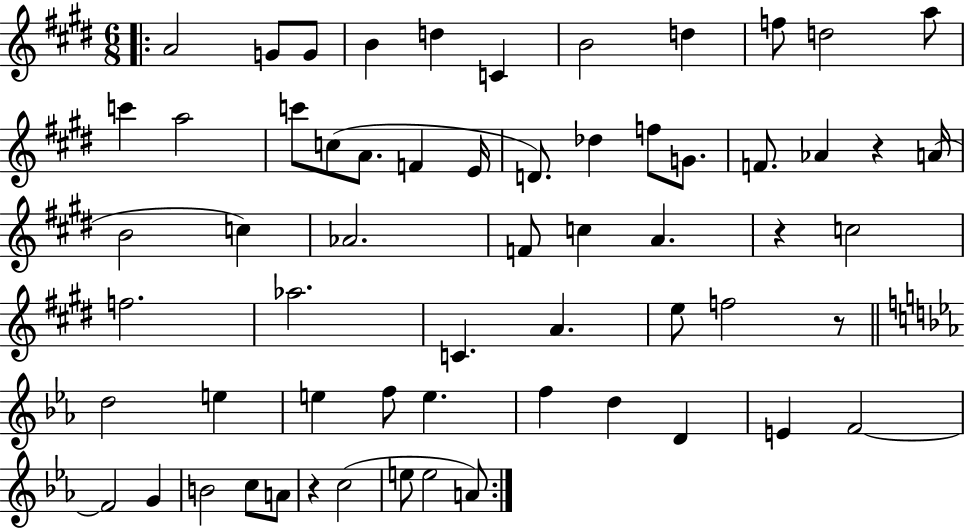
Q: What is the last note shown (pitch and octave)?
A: A4